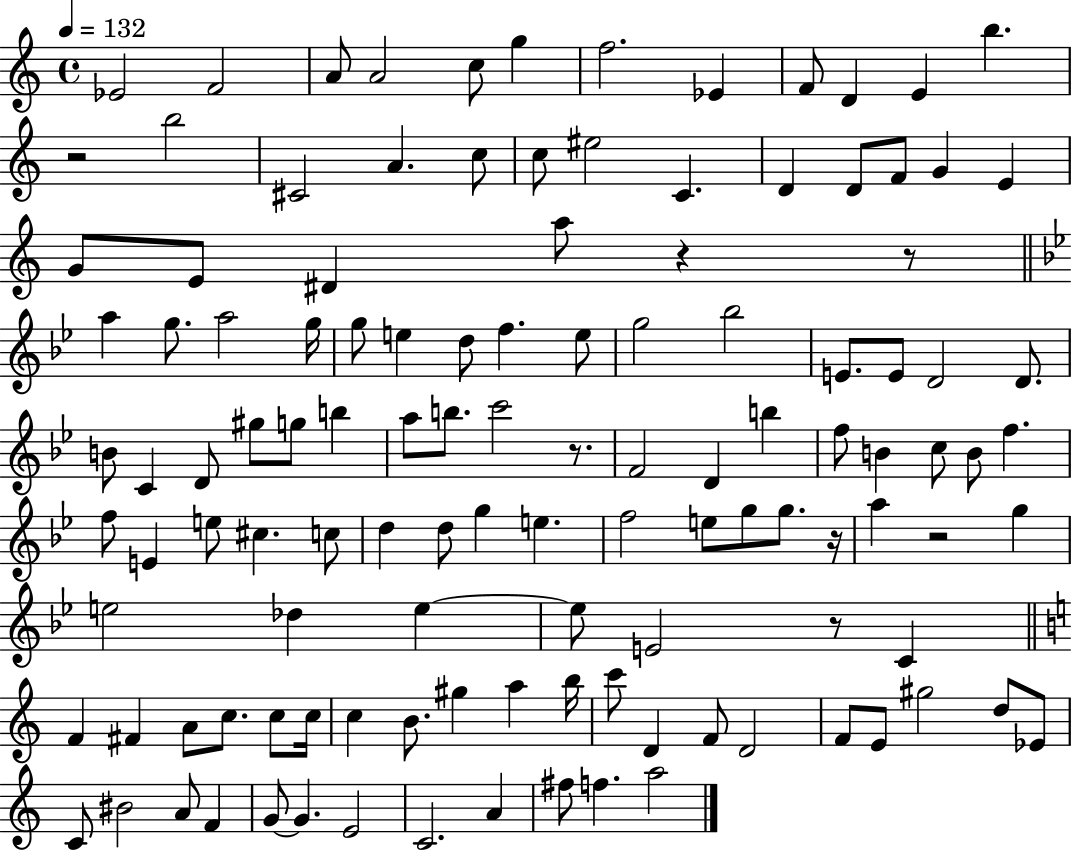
{
  \clef treble
  \time 4/4
  \defaultTimeSignature
  \key c \major
  \tempo 4 = 132
  ees'2 f'2 | a'8 a'2 c''8 g''4 | f''2. ees'4 | f'8 d'4 e'4 b''4. | \break r2 b''2 | cis'2 a'4. c''8 | c''8 eis''2 c'4. | d'4 d'8 f'8 g'4 e'4 | \break g'8 e'8 dis'4 a''8 r4 r8 | \bar "||" \break \key bes \major a''4 g''8. a''2 g''16 | g''8 e''4 d''8 f''4. e''8 | g''2 bes''2 | e'8. e'8 d'2 d'8. | \break b'8 c'4 d'8 gis''8 g''8 b''4 | a''8 b''8. c'''2 r8. | f'2 d'4 b''4 | f''8 b'4 c''8 b'8 f''4. | \break f''8 e'4 e''8 cis''4. c''8 | d''4 d''8 g''4 e''4. | f''2 e''8 g''8 g''8. r16 | a''4 r2 g''4 | \break e''2 des''4 e''4~ | e''8 e'2 r8 c'4 | \bar "||" \break \key a \minor f'4 fis'4 a'8 c''8. c''8 c''16 | c''4 b'8. gis''4 a''4 b''16 | c'''8 d'4 f'8 d'2 | f'8 e'8 gis''2 d''8 ees'8 | \break c'8 bis'2 a'8 f'4 | g'8~ g'4. e'2 | c'2. a'4 | fis''8 f''4. a''2 | \break \bar "|."
}